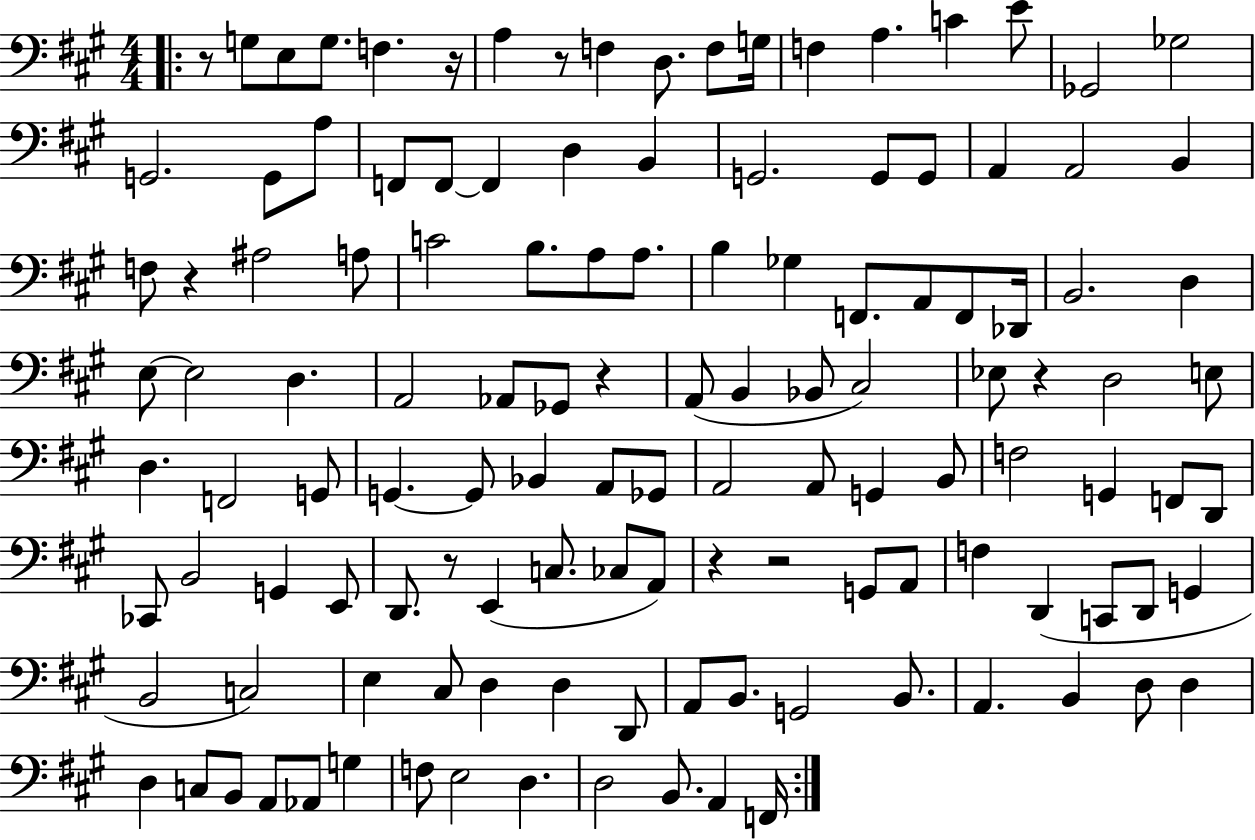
X:1
T:
M:4/4
L:1/8
K:A clef=bass
|: z =G, E, =G,3/2 =F,3 z/2 | A,2 z =F,2 D,3/2 =F, =G,/2 | =F,2 A,3 =C2 E | _G,,4 _G,4 |
=G,,6 =G,, A, | =F,, =F,,- =F,,2 D,2 B,,2 | =G,,6 =G,, =G,, | A,,2 A,,4 B,,2 |
=F, z2 ^A,4 =A, | =C4 B,3/2 A, A,3/2 | B,2 _G,2 =F,,3/2 A,, =F,, _D,,/2 | B,,6 D,2 |
E,- E,4 D,3 | A,,4 _A,, _G,, z2 | (A,, B,,2 _B,, C,4) | _E, z2 D,4 =E, |
D,3 =F,,4 =G,, | =G,,3- =G,, _B,,2 A,, _G,, | A,,4 A,, =G,,2 B,, | =F,4 =G,,2 =F,, D,, |
_C,, B,,4 =G,,2 E,, | D,,3/2 z (E,,2 =C,3/2 _C, A,,) | z2 z4 =G,, A,, | =F,2 (D,,2 =C,, D,, =G,,2 |
B,,4 =C,4) | E,2 C, D,2 D,2 D,, | A,, B,,3/2 =G,,4 B,,3/2 | A,,3 B,,2 D, D,2 |
D,2 =C, B,, A,, _A,, =G,2 | =F, E,4 D,3 | D,4 B,,3/2 A,,2 =F,,/2 :|